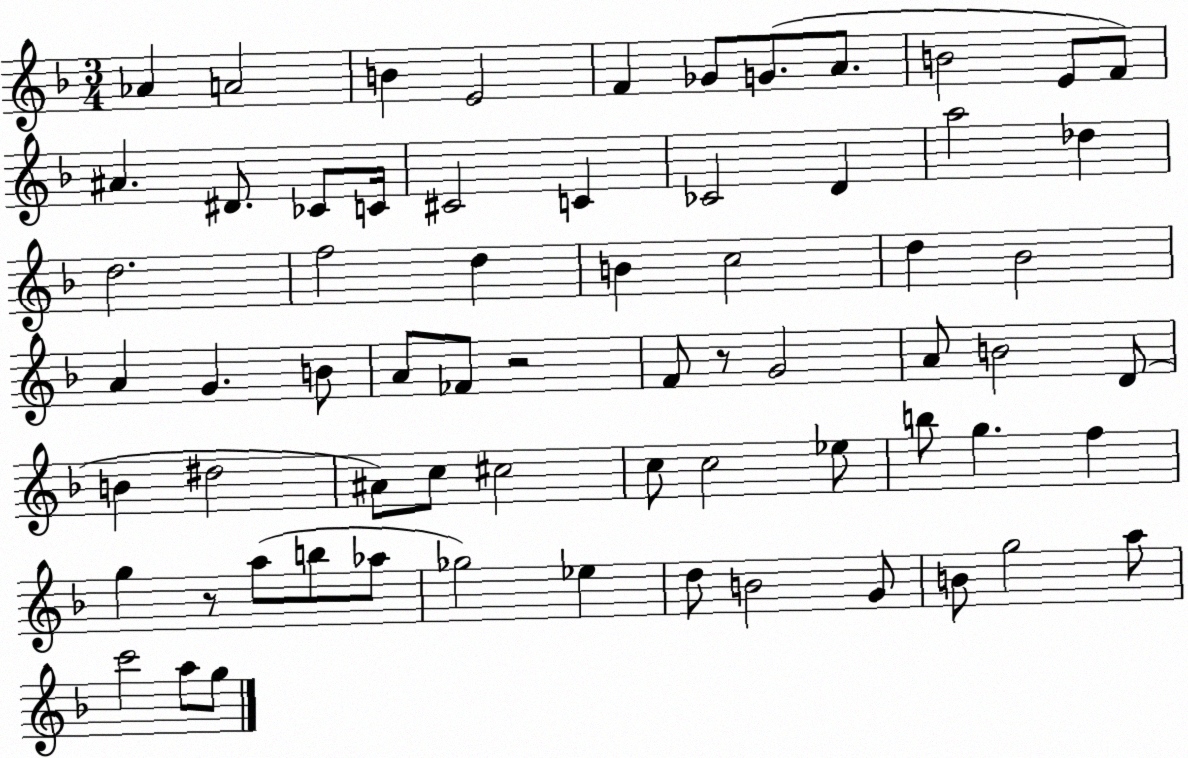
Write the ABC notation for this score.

X:1
T:
M:3/4
L:1/8
K:F
_A2 =A4 | =B2 E4 | F2 _G (=G3/2 A3/2 | =B4 E F) |
^A3 ^D3/2 _C =C/2 | ^C4 =C2 | _C4 D2 | a4 _d2 |
d6 | f4 d2 | =B2 c4 | d2 B4 |
A2 G3 =B | A _F z4 | F z G4 | A =B4 (D |
=B2 ^d4 | ^A) c ^c4 | c c4 _e | =b g3 f2 |
g2 z (a =b _a | _g4) _e2 | d =B4 G | =B g4 a |
c'4 a g |]